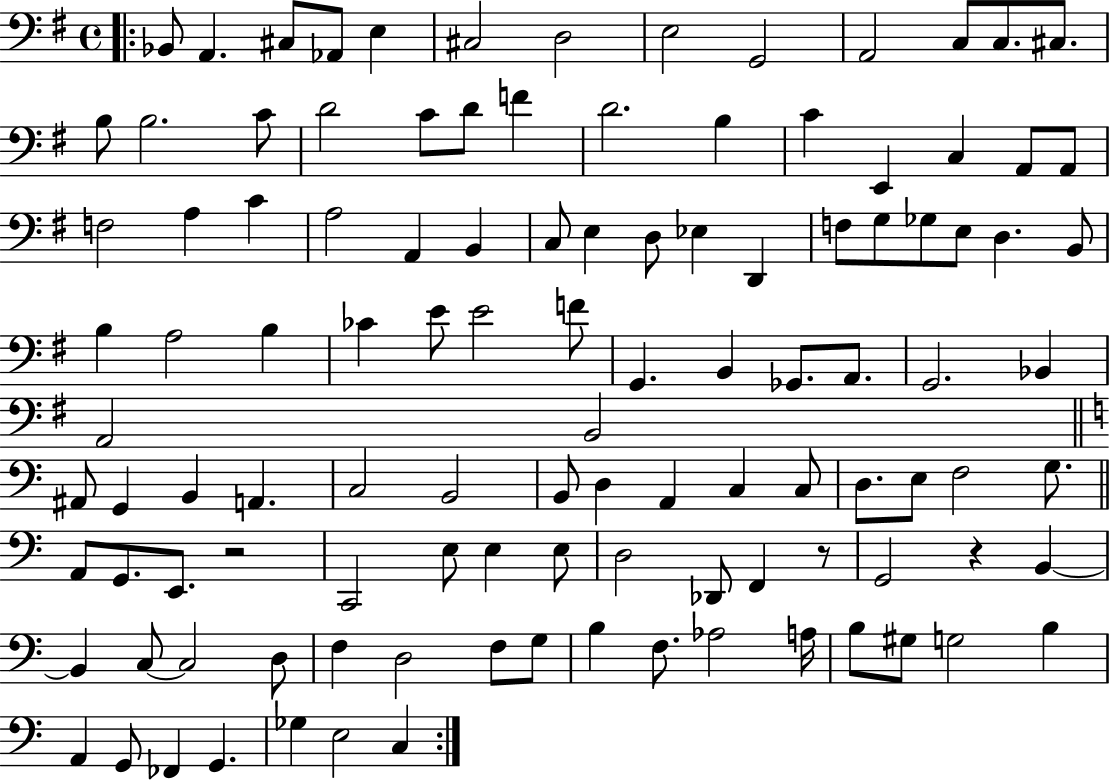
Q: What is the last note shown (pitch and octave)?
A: C3